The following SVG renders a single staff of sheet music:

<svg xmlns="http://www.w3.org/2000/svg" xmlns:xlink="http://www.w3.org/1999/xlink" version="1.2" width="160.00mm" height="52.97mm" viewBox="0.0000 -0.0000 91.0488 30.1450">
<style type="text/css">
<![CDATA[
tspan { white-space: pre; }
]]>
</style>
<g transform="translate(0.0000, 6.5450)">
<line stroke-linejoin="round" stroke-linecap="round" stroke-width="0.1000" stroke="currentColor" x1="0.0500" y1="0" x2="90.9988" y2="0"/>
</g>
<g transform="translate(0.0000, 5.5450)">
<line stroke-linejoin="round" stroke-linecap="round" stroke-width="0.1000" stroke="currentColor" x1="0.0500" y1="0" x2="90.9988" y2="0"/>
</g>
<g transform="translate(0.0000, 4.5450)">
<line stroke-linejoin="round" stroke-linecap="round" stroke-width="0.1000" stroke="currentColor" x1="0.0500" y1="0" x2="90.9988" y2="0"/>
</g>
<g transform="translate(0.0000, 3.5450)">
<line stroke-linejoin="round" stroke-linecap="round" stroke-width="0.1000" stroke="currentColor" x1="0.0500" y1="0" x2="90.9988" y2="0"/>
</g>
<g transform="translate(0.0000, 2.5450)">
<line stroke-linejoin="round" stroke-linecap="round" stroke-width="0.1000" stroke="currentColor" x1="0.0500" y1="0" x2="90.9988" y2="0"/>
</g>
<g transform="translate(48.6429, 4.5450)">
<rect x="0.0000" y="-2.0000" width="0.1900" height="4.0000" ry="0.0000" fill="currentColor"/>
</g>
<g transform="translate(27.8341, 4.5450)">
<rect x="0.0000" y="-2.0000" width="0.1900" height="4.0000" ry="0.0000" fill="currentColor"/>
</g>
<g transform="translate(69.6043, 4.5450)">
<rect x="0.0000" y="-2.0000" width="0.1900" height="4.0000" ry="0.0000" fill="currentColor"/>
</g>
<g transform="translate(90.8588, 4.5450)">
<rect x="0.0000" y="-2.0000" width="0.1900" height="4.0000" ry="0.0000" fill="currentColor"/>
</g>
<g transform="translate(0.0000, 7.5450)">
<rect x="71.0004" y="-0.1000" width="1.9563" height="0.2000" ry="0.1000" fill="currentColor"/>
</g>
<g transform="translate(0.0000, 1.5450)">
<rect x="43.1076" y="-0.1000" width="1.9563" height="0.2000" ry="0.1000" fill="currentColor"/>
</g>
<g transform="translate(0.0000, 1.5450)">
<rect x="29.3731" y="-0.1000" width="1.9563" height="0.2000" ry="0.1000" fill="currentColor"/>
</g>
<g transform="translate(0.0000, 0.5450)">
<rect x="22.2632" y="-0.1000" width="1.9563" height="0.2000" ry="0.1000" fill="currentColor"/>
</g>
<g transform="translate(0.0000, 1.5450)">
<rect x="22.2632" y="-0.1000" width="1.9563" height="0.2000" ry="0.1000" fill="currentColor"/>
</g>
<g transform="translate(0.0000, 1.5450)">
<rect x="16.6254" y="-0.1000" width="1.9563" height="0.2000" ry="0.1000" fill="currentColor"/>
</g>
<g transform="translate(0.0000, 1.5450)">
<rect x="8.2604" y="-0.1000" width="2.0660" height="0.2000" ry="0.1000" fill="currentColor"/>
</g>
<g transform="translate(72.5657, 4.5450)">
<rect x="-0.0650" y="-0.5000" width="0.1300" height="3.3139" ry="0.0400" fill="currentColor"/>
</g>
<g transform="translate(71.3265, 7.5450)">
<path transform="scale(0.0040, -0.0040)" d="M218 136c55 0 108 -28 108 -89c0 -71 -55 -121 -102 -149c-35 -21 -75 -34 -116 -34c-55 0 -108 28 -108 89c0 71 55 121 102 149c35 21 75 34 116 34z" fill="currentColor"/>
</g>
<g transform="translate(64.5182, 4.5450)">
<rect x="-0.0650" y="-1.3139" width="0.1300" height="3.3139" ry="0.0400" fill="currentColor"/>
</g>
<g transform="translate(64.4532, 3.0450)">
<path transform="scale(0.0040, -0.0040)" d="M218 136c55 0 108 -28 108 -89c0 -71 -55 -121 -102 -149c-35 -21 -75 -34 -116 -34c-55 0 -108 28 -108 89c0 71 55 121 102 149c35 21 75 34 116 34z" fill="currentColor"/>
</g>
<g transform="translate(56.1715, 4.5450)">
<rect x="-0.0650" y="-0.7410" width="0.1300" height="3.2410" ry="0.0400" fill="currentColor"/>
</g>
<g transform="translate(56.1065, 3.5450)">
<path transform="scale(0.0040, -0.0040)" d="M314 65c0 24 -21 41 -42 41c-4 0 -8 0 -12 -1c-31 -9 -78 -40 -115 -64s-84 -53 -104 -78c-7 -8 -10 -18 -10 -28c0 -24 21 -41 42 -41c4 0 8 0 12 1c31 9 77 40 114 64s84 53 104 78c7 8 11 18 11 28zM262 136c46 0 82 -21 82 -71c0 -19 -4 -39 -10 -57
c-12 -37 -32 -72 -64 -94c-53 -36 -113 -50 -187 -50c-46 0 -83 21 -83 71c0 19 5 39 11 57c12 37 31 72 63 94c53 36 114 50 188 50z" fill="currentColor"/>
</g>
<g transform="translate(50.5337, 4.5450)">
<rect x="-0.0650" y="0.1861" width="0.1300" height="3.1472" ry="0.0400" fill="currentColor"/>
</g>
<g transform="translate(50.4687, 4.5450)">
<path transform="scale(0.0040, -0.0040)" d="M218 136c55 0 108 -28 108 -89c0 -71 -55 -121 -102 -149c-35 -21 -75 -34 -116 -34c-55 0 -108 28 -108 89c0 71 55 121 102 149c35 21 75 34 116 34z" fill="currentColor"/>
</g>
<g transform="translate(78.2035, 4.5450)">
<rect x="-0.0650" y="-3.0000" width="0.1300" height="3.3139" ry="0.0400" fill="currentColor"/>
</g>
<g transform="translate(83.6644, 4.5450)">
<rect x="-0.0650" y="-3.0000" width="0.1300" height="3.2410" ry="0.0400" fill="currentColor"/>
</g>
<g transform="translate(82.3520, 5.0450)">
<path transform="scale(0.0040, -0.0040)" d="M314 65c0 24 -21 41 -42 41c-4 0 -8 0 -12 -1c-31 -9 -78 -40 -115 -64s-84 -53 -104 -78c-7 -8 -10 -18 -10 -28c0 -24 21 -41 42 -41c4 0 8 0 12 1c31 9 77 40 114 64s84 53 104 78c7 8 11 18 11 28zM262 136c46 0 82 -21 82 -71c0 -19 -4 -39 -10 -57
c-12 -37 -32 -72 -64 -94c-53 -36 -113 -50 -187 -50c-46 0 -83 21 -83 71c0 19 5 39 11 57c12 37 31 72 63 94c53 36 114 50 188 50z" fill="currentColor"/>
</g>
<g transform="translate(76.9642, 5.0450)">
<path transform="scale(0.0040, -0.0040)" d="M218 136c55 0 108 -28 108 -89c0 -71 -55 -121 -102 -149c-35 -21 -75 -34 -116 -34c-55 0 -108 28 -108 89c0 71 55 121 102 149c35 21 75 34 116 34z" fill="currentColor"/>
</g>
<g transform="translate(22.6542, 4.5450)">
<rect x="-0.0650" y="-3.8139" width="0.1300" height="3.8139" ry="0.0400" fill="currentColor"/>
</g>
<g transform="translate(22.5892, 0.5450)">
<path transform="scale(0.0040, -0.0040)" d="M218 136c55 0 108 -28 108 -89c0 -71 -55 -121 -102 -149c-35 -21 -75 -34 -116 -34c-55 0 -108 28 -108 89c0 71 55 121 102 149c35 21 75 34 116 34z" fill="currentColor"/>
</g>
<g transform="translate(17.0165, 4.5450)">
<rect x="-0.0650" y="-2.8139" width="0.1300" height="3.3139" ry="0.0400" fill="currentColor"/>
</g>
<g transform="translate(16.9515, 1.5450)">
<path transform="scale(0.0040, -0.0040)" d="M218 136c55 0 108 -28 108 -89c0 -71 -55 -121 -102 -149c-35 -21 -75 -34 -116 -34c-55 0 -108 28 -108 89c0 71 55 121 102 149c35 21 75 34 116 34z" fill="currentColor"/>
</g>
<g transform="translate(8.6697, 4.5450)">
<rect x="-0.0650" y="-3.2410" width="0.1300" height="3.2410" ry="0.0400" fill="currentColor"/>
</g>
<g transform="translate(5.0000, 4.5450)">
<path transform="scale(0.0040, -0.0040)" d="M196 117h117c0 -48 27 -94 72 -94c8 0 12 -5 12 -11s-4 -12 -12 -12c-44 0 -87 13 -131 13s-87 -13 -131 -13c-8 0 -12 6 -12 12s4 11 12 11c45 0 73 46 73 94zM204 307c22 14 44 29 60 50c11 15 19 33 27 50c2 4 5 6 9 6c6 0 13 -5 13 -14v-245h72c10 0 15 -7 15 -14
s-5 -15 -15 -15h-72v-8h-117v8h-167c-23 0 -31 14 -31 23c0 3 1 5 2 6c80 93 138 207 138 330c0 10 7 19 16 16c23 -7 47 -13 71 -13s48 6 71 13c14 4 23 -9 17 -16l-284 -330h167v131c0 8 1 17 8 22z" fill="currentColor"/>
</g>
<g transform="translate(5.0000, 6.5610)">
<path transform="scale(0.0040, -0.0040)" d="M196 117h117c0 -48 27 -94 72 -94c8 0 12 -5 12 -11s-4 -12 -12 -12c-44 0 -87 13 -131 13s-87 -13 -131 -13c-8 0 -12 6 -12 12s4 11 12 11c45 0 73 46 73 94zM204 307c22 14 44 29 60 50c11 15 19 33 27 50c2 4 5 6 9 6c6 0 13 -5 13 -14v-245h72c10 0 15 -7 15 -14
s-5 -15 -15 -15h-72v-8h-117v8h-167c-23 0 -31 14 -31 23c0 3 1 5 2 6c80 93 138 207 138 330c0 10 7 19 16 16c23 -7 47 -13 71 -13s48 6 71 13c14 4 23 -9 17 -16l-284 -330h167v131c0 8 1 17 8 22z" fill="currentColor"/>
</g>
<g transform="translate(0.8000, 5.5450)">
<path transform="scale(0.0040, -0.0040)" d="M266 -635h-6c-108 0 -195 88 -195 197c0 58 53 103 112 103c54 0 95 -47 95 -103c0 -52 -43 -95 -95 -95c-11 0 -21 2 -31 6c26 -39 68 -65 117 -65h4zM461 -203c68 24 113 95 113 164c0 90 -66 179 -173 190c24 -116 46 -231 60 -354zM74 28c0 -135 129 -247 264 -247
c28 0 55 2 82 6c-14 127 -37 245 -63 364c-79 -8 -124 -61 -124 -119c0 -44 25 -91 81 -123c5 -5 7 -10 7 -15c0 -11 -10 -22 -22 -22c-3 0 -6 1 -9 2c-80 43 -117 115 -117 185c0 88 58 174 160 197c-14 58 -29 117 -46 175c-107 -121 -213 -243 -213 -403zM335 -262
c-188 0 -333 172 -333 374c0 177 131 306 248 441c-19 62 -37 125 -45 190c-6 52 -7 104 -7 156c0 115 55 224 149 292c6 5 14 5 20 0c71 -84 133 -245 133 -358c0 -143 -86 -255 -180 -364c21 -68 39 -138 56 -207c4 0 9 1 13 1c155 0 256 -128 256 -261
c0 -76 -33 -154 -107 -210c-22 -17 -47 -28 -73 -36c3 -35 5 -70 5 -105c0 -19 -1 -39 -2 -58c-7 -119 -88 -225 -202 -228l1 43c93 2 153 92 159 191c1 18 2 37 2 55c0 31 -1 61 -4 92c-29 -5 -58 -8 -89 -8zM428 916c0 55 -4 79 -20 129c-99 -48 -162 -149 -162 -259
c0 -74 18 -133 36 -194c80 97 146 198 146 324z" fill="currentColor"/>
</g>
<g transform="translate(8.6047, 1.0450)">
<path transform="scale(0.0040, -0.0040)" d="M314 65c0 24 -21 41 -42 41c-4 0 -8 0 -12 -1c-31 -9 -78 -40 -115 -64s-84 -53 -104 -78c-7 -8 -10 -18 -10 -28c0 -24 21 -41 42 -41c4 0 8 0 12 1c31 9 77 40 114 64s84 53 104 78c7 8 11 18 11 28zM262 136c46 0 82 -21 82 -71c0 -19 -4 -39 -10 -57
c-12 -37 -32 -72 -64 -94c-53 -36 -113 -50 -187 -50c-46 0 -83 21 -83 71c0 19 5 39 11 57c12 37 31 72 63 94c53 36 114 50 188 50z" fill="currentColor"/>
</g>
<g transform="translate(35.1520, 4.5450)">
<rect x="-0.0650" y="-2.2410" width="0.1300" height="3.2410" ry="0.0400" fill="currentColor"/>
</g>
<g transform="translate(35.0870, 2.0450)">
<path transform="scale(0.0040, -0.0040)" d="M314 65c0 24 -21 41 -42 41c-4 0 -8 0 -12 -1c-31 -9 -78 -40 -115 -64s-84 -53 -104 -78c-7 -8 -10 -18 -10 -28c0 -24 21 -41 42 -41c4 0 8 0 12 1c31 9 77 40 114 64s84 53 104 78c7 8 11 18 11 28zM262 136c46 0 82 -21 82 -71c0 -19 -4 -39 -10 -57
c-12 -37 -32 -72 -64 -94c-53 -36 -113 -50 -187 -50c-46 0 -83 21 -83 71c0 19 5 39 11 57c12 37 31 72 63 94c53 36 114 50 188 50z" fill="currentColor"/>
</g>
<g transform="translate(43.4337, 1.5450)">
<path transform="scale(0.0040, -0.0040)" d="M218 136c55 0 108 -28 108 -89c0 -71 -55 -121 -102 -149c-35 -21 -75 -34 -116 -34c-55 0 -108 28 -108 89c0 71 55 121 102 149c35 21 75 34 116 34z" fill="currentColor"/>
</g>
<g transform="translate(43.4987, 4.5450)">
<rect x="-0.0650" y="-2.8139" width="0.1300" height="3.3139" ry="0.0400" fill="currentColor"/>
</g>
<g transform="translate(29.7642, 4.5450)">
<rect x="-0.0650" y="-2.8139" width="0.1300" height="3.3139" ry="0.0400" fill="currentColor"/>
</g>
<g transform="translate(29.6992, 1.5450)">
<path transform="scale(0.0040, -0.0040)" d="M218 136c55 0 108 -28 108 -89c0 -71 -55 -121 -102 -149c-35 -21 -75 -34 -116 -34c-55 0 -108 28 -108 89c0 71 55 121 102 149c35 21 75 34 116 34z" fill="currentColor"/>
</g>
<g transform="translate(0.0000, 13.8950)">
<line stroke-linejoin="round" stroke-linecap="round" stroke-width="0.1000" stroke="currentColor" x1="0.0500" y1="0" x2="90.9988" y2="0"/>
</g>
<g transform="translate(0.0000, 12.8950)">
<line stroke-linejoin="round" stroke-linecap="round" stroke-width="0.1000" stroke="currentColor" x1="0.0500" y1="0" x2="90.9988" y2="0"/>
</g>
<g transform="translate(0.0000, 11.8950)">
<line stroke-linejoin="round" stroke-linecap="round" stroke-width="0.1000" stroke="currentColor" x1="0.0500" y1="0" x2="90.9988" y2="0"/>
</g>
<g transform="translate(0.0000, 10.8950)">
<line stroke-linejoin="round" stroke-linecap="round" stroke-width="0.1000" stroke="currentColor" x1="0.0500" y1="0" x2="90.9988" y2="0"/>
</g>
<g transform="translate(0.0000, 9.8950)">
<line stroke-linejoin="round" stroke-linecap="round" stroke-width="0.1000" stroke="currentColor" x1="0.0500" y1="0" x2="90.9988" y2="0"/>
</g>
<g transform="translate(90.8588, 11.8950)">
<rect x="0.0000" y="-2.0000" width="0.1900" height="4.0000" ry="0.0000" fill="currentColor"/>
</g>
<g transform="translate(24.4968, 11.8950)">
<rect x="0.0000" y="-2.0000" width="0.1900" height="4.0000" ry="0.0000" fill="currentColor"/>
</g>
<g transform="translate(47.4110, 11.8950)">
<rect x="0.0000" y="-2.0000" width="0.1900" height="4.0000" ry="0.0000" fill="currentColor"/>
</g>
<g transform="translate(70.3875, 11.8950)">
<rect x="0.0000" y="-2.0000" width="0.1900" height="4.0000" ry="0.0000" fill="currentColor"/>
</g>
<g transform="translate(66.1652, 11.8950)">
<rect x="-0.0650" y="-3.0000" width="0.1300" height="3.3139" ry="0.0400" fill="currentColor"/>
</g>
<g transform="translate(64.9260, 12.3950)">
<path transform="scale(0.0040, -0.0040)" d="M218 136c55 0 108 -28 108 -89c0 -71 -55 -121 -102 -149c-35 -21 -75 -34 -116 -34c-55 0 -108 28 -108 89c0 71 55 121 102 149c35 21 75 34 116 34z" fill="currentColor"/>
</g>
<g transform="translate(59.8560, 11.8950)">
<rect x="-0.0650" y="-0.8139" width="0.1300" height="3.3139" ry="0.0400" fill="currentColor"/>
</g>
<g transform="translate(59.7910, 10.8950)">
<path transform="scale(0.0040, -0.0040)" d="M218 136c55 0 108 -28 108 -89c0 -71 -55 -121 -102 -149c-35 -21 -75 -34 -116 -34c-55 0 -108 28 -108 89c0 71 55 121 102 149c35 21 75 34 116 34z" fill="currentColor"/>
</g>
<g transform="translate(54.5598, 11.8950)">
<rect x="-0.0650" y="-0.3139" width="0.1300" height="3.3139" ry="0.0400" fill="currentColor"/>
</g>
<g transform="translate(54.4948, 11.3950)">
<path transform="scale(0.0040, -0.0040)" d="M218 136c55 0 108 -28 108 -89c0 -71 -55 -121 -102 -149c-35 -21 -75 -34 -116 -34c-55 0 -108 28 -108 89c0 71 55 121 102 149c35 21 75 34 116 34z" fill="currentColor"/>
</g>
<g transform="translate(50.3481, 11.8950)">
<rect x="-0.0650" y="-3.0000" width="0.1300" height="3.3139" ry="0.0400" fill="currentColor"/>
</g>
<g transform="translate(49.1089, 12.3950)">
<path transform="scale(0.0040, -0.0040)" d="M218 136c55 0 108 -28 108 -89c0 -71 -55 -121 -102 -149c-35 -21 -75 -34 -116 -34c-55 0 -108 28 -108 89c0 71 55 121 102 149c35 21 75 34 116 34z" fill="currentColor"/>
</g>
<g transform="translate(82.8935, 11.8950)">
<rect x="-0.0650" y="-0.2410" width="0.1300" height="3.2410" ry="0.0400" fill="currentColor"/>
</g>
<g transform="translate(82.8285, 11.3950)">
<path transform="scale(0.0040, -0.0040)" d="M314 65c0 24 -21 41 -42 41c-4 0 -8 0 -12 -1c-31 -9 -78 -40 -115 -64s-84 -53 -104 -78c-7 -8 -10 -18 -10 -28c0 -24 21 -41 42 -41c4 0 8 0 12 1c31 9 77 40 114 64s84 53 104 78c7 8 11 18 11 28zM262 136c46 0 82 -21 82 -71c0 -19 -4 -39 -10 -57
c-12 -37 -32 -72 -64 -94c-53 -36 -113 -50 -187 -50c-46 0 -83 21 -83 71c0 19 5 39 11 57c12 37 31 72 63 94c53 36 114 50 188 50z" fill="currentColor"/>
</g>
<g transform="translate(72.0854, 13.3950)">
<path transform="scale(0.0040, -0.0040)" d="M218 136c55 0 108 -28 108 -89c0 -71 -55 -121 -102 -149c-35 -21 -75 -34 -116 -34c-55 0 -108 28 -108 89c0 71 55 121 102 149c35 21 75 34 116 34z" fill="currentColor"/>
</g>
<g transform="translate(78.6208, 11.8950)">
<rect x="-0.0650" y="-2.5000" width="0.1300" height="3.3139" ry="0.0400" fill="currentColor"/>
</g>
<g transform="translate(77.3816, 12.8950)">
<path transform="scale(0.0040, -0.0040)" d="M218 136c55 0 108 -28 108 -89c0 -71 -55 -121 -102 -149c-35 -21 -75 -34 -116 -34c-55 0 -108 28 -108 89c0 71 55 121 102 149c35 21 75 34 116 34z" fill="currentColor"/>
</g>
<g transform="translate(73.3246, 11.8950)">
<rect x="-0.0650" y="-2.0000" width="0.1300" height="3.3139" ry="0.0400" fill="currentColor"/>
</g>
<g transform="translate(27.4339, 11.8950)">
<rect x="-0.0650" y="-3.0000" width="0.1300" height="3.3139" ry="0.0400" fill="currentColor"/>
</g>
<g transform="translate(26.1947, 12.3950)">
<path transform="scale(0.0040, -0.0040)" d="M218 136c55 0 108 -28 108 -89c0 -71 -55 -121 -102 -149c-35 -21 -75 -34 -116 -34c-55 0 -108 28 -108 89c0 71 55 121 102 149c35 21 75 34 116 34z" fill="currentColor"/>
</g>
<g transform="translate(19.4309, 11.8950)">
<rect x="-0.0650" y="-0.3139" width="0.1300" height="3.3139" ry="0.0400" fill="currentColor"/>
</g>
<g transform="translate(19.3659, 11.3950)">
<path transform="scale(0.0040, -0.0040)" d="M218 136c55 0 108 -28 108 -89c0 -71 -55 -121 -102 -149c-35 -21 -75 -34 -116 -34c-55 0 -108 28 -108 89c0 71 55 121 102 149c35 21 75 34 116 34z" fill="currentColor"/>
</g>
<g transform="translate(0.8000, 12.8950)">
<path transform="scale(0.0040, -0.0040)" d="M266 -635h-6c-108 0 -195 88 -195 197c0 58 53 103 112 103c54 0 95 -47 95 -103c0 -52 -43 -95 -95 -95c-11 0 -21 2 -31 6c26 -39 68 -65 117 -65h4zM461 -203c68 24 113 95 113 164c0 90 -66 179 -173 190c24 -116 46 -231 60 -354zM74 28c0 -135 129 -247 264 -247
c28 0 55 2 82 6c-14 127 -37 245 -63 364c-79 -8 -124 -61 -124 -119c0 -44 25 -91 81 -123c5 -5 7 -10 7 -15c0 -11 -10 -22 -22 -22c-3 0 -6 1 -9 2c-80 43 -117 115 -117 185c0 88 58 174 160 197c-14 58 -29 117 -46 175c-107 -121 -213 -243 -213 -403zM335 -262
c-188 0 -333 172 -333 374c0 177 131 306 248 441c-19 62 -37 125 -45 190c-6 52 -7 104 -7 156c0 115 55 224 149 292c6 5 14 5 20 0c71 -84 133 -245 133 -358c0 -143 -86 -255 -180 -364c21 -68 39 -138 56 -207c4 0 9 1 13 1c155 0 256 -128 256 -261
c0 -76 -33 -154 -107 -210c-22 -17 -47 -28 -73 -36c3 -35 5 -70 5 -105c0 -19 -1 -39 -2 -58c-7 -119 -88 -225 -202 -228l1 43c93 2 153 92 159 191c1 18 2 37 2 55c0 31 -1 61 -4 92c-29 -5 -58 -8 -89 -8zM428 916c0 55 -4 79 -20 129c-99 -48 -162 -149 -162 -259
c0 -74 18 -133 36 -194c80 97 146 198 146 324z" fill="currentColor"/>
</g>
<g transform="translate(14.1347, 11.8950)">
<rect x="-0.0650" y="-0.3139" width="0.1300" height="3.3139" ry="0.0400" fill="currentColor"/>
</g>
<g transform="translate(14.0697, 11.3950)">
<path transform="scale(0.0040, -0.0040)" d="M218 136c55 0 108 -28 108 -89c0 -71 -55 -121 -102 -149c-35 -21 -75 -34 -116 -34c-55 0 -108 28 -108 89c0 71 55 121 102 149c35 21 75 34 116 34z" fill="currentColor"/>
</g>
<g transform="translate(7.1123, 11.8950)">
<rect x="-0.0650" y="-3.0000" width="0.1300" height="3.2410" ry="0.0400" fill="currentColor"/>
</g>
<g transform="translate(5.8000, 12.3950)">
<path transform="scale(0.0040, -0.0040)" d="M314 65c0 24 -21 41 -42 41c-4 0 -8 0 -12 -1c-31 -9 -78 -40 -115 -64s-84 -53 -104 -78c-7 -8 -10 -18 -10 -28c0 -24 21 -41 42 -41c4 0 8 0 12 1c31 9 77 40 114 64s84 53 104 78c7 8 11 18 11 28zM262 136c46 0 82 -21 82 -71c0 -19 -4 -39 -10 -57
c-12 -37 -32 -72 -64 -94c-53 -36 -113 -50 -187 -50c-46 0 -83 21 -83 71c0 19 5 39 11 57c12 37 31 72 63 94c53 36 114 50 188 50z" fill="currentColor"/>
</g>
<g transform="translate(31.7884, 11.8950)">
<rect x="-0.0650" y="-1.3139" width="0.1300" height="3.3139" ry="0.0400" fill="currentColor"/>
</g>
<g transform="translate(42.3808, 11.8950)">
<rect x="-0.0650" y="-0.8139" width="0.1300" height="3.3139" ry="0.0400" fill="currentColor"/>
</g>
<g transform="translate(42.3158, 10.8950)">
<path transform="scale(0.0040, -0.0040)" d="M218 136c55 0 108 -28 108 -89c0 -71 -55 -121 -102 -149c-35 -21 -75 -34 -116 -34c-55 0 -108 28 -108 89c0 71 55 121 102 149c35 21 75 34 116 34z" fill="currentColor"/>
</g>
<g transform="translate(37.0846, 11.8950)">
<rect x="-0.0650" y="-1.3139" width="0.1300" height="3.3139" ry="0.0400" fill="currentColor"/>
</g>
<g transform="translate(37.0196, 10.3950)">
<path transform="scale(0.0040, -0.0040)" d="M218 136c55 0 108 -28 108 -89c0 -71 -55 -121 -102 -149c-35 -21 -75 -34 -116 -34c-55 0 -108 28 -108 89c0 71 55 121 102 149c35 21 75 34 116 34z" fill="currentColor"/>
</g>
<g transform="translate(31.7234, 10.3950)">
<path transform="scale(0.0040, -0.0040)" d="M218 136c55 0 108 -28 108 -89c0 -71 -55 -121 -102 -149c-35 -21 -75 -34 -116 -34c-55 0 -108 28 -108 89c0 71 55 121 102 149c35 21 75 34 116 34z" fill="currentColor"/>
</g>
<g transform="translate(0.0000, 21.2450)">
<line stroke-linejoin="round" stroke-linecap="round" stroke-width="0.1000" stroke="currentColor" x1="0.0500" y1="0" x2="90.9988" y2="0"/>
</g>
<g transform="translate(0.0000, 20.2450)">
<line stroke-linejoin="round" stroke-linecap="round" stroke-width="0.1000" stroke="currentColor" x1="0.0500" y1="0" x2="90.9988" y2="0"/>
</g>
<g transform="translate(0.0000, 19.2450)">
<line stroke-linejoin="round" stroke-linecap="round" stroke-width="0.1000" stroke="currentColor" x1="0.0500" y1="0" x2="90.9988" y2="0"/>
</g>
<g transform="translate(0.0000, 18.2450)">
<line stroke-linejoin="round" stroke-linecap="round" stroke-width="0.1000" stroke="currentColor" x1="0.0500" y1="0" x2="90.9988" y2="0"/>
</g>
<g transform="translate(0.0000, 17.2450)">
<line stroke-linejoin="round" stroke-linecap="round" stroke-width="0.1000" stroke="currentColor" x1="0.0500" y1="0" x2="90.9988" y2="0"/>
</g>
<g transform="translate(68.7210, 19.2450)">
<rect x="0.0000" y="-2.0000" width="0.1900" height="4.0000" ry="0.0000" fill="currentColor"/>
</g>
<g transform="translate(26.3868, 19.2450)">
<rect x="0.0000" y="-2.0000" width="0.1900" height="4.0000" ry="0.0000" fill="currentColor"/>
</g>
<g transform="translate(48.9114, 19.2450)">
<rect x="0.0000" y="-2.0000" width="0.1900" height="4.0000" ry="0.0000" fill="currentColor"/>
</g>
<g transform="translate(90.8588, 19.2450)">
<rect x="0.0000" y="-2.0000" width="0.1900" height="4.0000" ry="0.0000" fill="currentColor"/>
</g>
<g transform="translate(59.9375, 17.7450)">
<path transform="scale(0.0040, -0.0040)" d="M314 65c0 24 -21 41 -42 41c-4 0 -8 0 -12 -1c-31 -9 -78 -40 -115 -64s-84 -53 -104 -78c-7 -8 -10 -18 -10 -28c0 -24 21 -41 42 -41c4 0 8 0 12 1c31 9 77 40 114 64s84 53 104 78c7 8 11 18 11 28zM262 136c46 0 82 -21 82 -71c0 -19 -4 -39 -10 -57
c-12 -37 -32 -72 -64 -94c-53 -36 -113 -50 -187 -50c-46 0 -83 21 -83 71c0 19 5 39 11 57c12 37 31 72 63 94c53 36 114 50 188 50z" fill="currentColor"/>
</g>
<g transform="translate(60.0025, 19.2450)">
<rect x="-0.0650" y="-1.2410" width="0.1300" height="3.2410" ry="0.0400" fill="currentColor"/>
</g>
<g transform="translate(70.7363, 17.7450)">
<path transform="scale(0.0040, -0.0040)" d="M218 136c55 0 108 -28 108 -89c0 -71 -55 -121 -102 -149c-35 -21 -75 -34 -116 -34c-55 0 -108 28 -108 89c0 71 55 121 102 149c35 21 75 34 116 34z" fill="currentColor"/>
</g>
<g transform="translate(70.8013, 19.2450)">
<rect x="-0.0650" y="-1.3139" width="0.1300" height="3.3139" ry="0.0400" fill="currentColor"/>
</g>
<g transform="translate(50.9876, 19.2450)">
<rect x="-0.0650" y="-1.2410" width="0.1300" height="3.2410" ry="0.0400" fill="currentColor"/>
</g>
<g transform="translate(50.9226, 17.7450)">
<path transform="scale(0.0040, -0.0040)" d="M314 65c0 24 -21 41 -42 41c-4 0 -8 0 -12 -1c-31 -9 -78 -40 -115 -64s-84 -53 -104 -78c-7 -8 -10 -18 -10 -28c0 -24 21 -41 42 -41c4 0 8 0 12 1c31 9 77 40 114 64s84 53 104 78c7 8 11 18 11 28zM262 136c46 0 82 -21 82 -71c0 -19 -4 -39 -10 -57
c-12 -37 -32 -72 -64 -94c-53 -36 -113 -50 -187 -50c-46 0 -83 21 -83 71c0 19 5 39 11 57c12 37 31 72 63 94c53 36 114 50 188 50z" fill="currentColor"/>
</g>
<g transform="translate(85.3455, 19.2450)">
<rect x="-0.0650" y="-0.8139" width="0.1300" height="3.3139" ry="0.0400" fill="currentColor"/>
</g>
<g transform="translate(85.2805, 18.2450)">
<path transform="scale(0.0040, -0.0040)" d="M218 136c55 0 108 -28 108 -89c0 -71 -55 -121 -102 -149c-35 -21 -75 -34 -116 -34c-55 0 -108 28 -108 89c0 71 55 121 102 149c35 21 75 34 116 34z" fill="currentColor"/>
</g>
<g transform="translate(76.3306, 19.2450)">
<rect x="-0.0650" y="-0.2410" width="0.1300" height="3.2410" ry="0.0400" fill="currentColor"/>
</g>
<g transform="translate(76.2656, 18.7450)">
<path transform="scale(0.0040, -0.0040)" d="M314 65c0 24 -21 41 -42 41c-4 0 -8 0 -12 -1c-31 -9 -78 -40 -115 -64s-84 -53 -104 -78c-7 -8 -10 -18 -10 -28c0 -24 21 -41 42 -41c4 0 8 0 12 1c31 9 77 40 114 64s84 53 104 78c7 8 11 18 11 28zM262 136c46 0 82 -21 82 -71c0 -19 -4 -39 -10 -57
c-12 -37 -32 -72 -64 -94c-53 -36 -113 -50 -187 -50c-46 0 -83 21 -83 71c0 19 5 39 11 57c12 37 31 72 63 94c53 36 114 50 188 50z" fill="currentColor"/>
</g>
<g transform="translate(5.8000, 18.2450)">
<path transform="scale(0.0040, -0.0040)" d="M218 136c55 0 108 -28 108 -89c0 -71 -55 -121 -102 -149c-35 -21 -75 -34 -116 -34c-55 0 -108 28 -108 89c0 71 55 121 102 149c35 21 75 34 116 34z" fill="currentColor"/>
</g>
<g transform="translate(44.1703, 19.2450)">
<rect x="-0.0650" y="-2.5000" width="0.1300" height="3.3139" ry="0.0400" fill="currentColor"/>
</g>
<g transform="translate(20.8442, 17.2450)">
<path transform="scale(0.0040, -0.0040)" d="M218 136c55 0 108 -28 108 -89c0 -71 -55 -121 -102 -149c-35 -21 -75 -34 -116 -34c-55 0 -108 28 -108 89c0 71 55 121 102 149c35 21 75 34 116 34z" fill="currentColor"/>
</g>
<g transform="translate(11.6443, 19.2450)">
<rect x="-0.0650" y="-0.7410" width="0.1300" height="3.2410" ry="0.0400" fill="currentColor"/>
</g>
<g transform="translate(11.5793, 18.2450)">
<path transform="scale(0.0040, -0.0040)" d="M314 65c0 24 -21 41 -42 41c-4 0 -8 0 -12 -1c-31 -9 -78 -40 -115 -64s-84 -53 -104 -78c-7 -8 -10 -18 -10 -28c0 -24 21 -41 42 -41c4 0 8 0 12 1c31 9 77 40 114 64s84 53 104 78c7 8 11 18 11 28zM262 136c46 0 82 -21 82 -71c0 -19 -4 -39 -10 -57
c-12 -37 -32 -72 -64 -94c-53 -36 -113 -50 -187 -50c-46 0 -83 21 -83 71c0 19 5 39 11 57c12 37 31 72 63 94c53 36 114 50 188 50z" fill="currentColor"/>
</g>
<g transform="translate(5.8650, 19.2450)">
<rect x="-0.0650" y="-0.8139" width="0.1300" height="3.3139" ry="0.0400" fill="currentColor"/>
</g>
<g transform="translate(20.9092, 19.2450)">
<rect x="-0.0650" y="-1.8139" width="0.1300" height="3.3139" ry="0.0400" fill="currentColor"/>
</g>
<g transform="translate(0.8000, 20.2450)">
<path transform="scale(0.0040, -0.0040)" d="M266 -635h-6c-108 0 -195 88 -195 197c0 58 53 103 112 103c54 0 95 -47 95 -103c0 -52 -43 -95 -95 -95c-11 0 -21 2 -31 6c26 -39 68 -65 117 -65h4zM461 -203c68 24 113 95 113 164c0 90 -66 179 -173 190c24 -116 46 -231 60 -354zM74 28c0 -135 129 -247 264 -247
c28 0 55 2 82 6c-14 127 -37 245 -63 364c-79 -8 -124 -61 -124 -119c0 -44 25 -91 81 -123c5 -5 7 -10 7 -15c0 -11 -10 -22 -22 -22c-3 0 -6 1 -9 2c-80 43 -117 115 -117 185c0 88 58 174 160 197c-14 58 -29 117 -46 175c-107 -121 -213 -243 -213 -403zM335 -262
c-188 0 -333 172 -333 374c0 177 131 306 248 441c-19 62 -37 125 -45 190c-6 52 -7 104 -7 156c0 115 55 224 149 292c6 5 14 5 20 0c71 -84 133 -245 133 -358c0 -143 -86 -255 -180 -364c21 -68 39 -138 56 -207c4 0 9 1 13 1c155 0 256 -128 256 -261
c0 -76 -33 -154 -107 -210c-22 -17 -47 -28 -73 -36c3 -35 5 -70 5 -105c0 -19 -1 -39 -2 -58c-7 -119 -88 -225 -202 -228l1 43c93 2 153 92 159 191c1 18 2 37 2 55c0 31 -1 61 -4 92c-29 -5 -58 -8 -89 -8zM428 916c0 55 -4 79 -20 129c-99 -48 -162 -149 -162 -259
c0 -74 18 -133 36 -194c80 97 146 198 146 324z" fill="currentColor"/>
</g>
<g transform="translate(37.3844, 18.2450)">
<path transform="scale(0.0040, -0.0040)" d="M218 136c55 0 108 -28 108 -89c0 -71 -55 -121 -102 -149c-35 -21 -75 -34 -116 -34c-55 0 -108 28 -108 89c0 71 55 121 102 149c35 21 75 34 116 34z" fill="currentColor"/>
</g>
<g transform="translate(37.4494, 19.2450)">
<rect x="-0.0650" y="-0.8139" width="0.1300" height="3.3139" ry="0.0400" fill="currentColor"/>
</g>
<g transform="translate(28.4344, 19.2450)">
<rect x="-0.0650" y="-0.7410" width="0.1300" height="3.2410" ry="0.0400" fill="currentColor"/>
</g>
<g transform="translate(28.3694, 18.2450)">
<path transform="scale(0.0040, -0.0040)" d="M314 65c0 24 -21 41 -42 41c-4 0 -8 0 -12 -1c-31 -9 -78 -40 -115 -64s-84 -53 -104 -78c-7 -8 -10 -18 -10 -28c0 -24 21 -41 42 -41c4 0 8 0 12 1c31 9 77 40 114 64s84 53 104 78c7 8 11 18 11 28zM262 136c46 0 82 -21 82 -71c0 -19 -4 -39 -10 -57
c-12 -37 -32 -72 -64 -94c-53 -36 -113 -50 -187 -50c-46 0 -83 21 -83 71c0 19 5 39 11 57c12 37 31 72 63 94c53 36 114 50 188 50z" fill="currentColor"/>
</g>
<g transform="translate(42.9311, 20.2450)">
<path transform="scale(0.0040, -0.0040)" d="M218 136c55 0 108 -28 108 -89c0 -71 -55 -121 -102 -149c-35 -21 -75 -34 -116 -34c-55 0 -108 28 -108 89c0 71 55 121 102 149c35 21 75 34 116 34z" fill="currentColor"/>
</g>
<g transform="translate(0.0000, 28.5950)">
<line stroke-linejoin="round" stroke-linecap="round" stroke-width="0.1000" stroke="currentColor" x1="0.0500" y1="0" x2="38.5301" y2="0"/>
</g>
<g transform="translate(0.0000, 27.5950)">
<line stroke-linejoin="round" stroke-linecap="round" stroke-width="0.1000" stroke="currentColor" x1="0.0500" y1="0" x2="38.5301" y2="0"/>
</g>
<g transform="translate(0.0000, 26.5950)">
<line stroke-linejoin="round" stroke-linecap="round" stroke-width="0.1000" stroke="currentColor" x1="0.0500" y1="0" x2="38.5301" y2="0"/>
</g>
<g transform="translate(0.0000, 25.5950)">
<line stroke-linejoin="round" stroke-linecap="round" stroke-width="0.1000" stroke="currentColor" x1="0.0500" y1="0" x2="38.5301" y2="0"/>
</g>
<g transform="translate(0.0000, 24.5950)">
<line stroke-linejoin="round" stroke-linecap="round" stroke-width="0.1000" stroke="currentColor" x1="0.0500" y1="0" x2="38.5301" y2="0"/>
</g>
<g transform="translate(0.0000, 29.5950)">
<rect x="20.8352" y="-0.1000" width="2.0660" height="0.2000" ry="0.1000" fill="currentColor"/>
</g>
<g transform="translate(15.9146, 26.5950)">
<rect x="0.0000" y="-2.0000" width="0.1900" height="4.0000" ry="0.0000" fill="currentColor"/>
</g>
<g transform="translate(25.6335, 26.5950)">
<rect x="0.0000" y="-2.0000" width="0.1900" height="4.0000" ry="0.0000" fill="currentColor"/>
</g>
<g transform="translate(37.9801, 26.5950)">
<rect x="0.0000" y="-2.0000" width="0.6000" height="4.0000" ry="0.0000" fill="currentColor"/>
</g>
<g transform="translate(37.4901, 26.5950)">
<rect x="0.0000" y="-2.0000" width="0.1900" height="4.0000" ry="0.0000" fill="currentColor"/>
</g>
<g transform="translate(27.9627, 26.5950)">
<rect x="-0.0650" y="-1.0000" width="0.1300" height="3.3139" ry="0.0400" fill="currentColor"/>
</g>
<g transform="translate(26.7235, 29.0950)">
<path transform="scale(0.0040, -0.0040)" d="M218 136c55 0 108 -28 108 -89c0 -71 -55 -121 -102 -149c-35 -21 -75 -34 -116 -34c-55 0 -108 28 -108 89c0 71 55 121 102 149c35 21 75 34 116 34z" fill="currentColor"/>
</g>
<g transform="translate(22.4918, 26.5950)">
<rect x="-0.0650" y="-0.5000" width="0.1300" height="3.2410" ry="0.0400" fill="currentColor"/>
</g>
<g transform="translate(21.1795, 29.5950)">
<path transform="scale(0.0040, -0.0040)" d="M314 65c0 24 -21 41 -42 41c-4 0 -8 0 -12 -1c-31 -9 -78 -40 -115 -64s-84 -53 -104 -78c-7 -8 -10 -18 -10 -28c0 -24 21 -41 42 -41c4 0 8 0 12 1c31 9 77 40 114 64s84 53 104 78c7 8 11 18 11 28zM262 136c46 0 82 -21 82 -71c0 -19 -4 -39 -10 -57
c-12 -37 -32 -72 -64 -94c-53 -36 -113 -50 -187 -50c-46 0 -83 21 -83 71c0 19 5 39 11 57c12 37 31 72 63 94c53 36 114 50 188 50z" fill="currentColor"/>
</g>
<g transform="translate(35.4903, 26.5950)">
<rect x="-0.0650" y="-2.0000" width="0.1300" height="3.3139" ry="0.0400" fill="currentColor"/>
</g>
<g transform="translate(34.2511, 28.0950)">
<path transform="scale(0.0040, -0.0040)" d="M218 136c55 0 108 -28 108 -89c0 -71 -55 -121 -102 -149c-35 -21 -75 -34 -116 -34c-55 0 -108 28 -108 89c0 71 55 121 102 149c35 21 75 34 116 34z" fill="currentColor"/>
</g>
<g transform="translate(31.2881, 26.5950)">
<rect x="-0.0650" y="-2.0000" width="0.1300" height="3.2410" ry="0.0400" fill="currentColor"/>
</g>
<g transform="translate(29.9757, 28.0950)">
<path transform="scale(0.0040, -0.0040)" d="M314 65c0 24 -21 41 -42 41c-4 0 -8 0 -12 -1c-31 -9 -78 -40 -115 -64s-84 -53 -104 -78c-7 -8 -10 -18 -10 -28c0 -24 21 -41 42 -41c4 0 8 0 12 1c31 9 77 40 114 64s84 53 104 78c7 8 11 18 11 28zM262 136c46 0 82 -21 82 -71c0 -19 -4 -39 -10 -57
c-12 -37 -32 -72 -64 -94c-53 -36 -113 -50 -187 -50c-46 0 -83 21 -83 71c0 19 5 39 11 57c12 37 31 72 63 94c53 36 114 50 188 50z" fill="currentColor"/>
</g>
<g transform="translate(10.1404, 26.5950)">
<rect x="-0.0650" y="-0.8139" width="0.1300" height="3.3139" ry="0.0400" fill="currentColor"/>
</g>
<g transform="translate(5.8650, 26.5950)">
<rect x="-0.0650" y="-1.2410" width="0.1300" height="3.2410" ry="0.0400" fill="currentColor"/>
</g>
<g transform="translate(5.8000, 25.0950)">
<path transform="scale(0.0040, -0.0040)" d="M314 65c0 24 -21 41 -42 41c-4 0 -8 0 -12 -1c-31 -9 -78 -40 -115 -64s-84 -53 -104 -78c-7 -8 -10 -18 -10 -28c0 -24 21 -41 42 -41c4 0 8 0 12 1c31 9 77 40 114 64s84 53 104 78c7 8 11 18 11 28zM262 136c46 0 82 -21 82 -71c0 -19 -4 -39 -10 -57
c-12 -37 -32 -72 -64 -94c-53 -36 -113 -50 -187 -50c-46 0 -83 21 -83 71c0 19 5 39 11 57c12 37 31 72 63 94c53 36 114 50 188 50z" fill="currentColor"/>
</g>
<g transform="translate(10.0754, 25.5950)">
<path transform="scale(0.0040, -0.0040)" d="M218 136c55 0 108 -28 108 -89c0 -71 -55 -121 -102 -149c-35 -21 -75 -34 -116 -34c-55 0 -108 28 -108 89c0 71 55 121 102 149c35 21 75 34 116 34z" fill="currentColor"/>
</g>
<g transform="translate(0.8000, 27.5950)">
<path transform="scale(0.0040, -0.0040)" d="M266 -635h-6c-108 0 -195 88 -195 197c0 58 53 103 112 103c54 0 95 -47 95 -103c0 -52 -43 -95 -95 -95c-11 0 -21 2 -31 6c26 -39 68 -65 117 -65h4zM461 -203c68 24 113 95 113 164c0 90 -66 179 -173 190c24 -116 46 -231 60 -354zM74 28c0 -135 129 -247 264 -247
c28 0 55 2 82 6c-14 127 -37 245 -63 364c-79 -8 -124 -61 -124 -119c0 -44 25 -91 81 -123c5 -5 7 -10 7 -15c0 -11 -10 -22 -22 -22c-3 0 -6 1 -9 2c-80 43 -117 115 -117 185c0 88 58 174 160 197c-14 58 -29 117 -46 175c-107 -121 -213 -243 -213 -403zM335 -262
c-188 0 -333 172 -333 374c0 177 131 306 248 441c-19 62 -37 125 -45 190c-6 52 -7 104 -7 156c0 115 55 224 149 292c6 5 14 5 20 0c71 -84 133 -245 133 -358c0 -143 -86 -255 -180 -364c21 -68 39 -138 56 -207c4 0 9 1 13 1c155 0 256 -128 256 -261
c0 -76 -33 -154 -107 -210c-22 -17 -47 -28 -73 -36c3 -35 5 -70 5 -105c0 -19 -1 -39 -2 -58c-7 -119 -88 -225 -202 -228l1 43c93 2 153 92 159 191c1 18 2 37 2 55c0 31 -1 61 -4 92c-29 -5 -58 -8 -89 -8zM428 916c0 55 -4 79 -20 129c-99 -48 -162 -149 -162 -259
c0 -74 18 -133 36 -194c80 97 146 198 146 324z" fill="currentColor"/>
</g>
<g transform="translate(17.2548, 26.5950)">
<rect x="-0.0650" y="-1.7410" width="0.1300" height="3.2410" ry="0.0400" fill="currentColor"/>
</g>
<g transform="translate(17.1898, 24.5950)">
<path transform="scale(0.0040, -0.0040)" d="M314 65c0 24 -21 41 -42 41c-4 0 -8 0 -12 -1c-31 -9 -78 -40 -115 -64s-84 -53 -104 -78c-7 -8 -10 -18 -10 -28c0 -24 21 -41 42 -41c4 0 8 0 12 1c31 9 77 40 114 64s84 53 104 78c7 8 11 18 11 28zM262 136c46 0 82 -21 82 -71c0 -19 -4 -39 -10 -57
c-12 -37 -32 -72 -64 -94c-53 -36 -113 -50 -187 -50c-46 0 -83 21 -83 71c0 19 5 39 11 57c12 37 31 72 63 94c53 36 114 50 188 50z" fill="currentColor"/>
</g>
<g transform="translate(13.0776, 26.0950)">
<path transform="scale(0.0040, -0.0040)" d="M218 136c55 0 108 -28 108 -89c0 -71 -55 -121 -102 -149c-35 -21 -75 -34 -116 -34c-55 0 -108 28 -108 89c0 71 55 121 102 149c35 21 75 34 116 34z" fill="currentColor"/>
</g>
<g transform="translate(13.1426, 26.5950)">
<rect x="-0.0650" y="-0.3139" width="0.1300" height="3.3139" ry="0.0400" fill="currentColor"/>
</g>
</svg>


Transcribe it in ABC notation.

X:1
T:
M:4/4
L:1/8
K:C
b4 a2 c'2 | a2 g4 a2 | B2 d4 e2 | C2 A2 A4 |
A4 c2 c2 | A2 e2 e2 d2 | A2 c2 d2 A2 | F2 G2 c4 |
d2 d4 f2 | d4 d2 G2 | e4 e4 | e2 c4 d2 |
e4 d2 c2 | f4 C4 | D2 F4 F2 |]